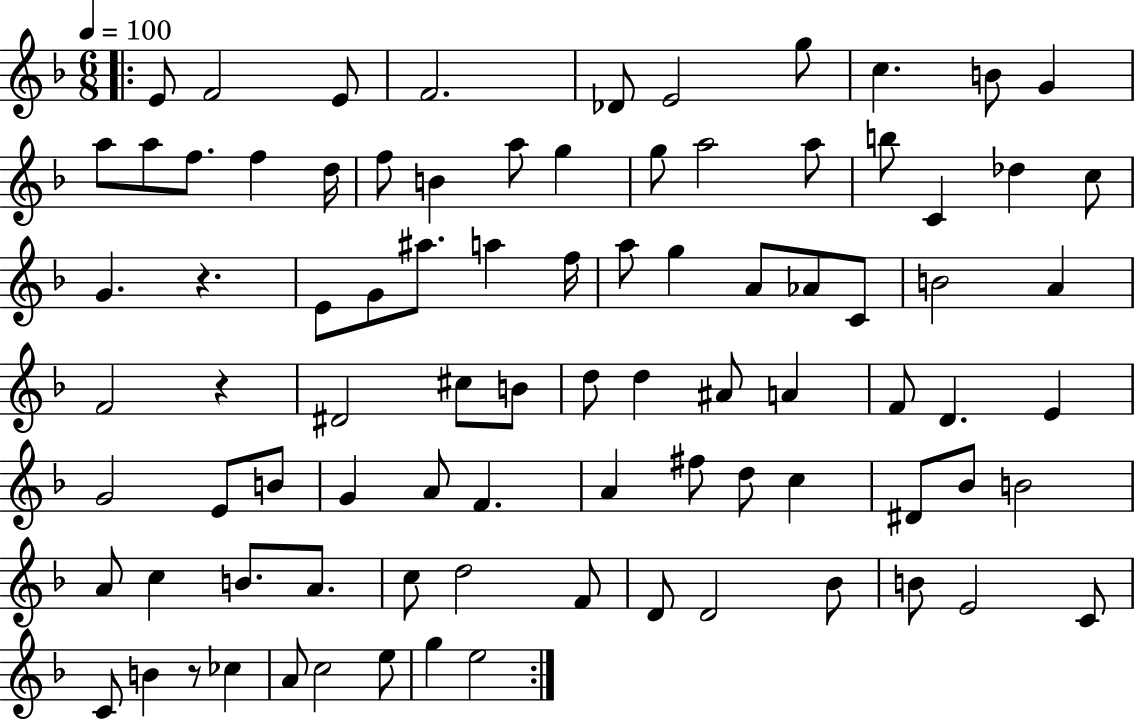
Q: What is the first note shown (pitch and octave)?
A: E4